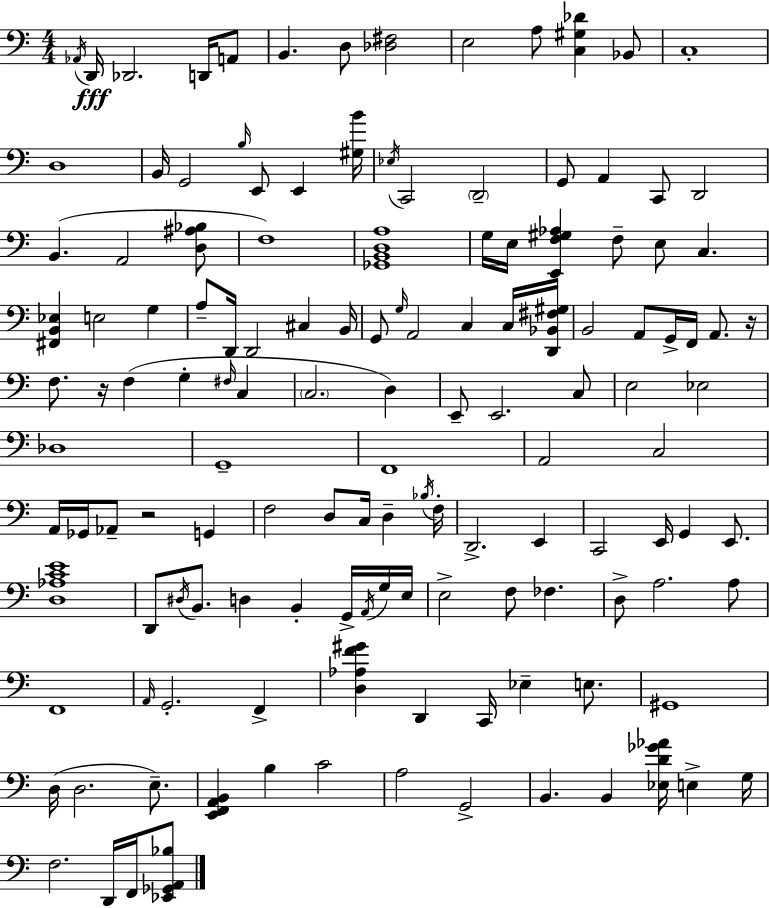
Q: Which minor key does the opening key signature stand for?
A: A minor